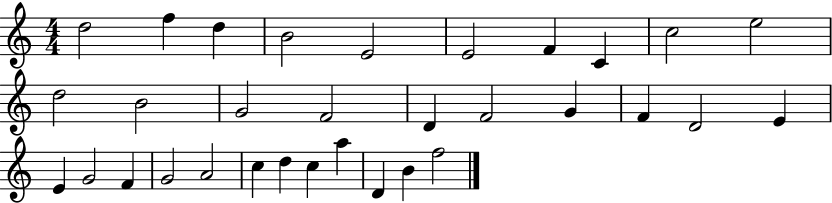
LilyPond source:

{
  \clef treble
  \numericTimeSignature
  \time 4/4
  \key c \major
  d''2 f''4 d''4 | b'2 e'2 | e'2 f'4 c'4 | c''2 e''2 | \break d''2 b'2 | g'2 f'2 | d'4 f'2 g'4 | f'4 d'2 e'4 | \break e'4 g'2 f'4 | g'2 a'2 | c''4 d''4 c''4 a''4 | d'4 b'4 f''2 | \break \bar "|."
}